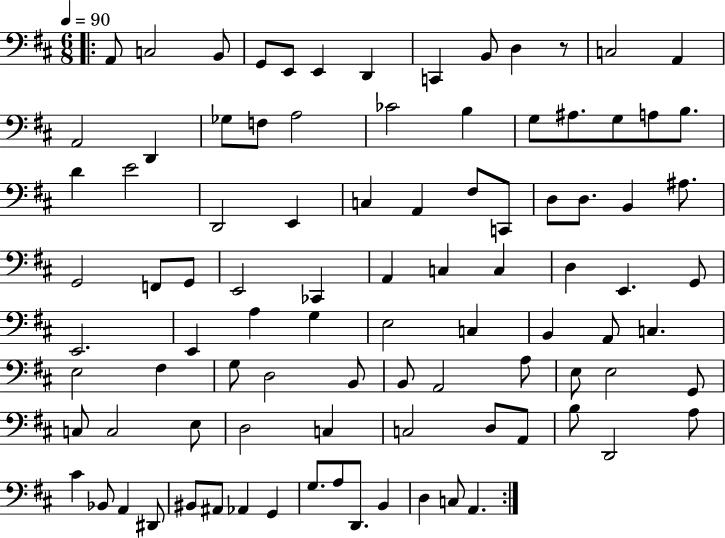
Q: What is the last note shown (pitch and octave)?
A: A2